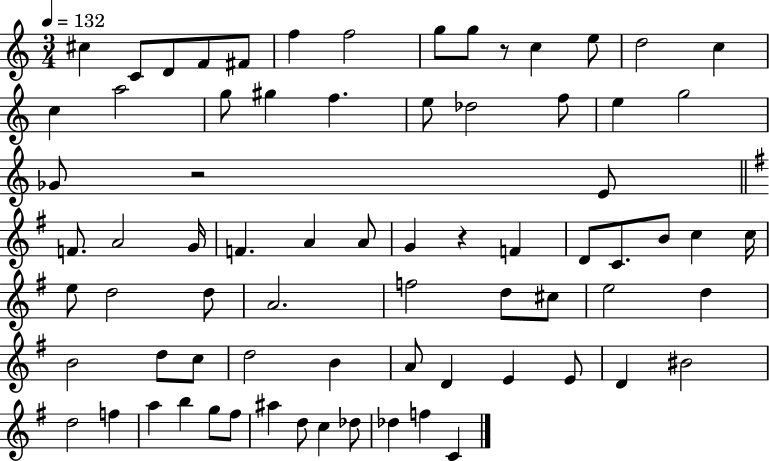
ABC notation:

X:1
T:
M:3/4
L:1/8
Q:1/4=132
K:C
^c2 =C D F ^F | f2 f4 | g g z c2 e | d4 c2 |
c2 a4 | g ^g2 f3 | e _d4 f | e2 g4 |
_G z4 E ||
K:Em
=F3/2 A4 G/2 | =F3 A2 A | G2 z2 =F2 | D C3/2 B c2 c/2 |
e d4 d | A6 | =f4 d ^c | e4 d2 |
B4 d c | d4 B2 | A D2 E2 E | D2 ^B4 |
d4 =f2 | a2 b2 g f | ^a2 d c2 _d | _d2 =f2 C2 |]